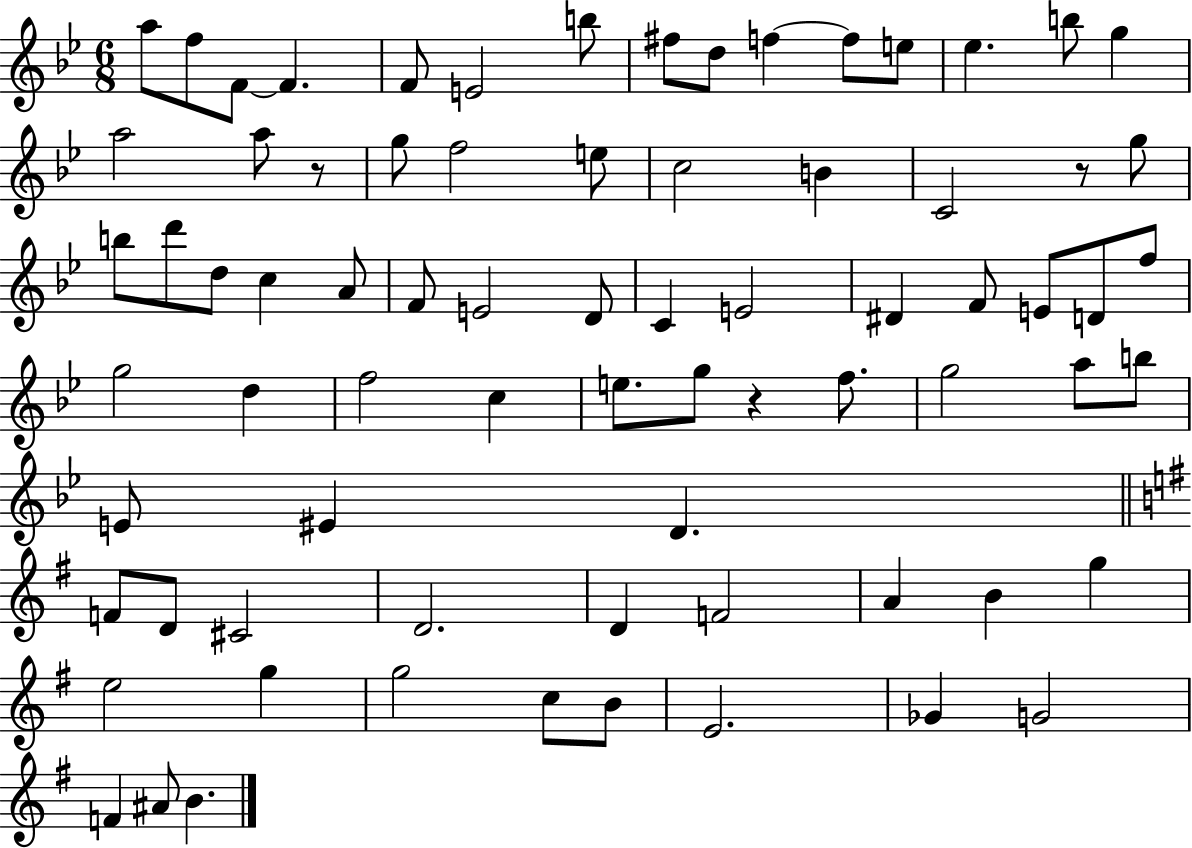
X:1
T:
M:6/8
L:1/8
K:Bb
a f F- F3 | F =E4 =b | ^f d =f2- =f =e | e3 =b g2 |
a4 a z | g f4 =e | c4 =B2 | C4 z g |
=b d' d c2 A | F =E4 D | C2 =E4 | ^D2 F =E =D f |
g4 d2 | f4 c2 | =e3/2 g z2 f3/2 | g4 a =b |
=E ^E2 D3 ||
K:G
=F D ^C4 | D6 | D2 =F4 | A2 B2 g2 |
e4 g2 | g4 c B | E6 | _G2 =G4 |
=F2 ^A B3 |]